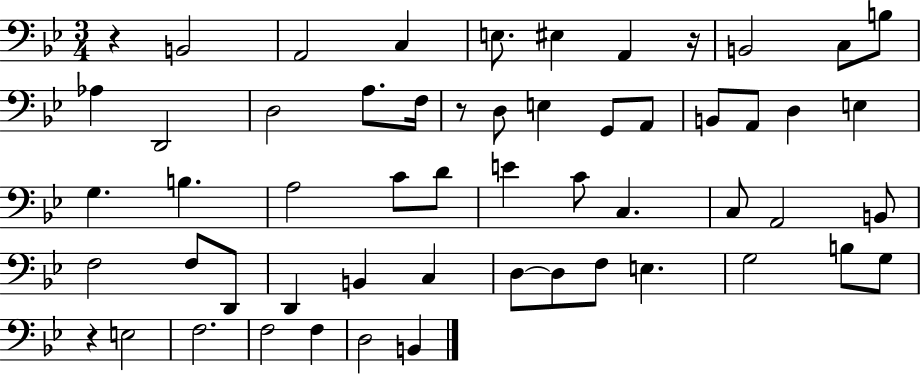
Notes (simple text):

R/q B2/h A2/h C3/q E3/e. E#3/q A2/q R/s B2/h C3/e B3/e Ab3/q D2/h D3/h A3/e. F3/s R/e D3/e E3/q G2/e A2/e B2/e A2/e D3/q E3/q G3/q. B3/q. A3/h C4/e D4/e E4/q C4/e C3/q. C3/e A2/h B2/e F3/h F3/e D2/e D2/q B2/q C3/q D3/e D3/e F3/e E3/q. G3/h B3/e G3/e R/q E3/h F3/h. F3/h F3/q D3/h B2/q